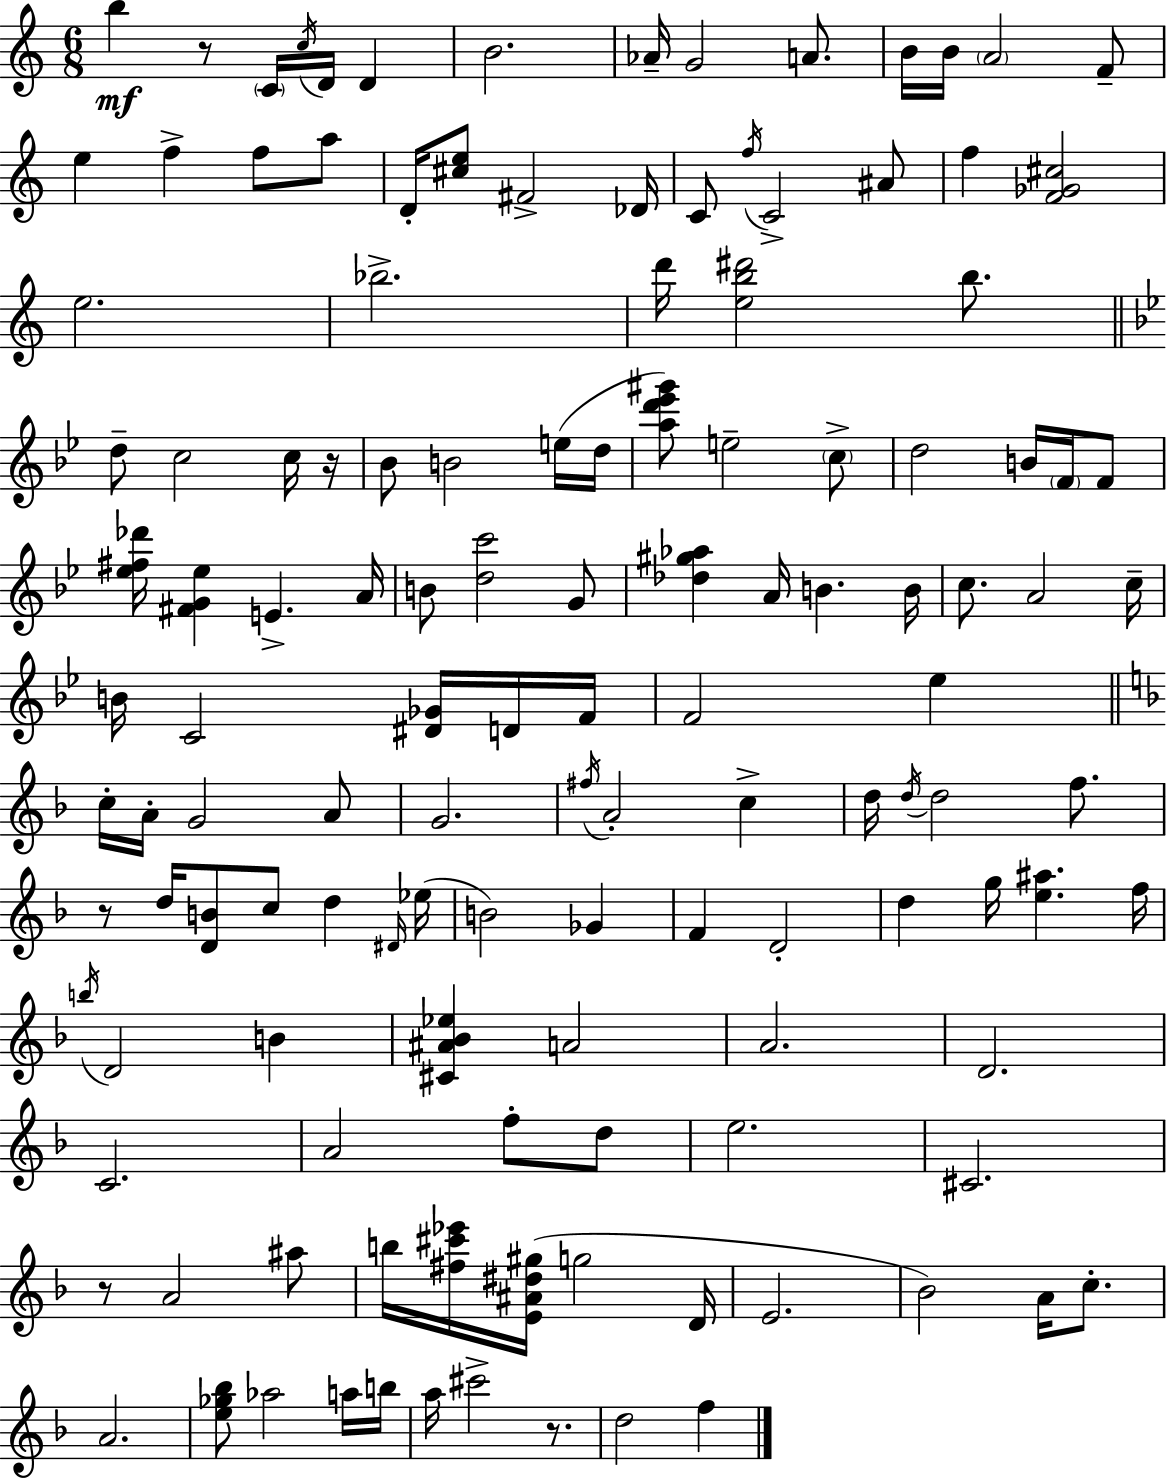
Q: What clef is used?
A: treble